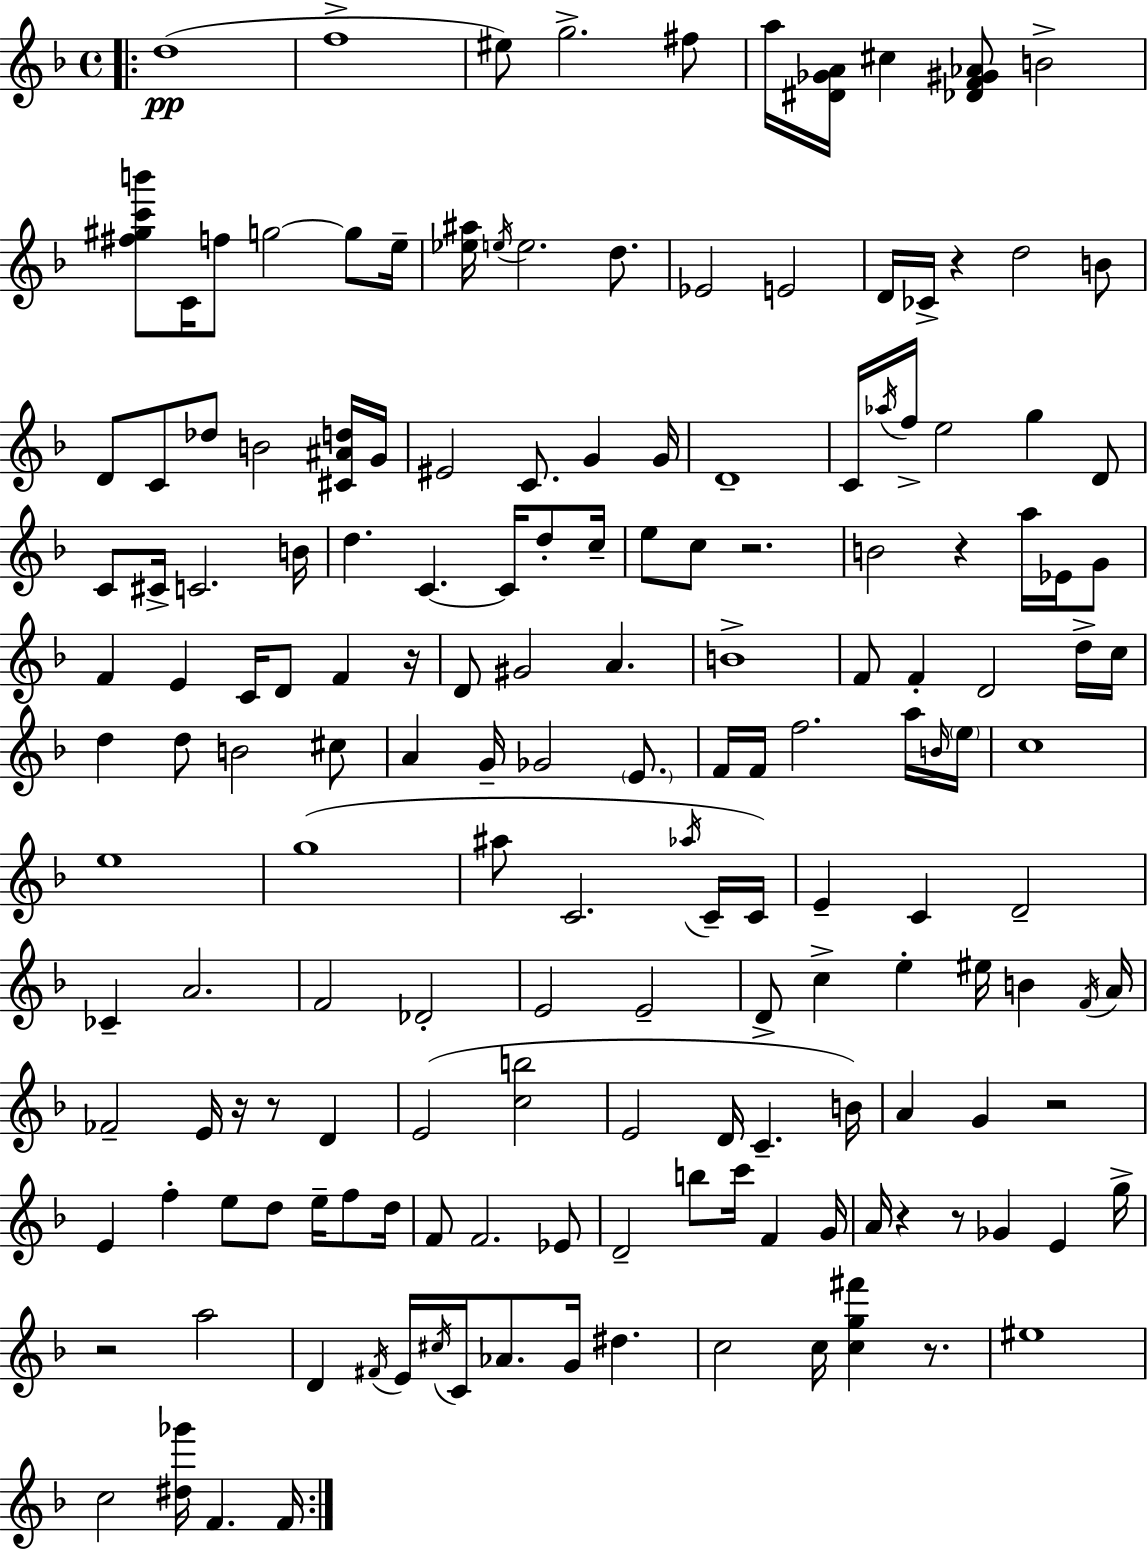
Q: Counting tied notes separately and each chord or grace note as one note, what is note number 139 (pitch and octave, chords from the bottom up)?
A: E4